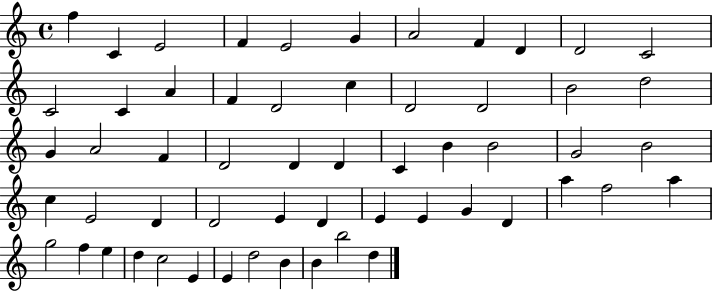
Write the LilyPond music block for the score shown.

{
  \clef treble
  \time 4/4
  \defaultTimeSignature
  \key c \major
  f''4 c'4 e'2 | f'4 e'2 g'4 | a'2 f'4 d'4 | d'2 c'2 | \break c'2 c'4 a'4 | f'4 d'2 c''4 | d'2 d'2 | b'2 d''2 | \break g'4 a'2 f'4 | d'2 d'4 d'4 | c'4 b'4 b'2 | g'2 b'2 | \break c''4 e'2 d'4 | d'2 e'4 d'4 | e'4 e'4 g'4 d'4 | a''4 f''2 a''4 | \break g''2 f''4 e''4 | d''4 c''2 e'4 | e'4 d''2 b'4 | b'4 b''2 d''4 | \break \bar "|."
}